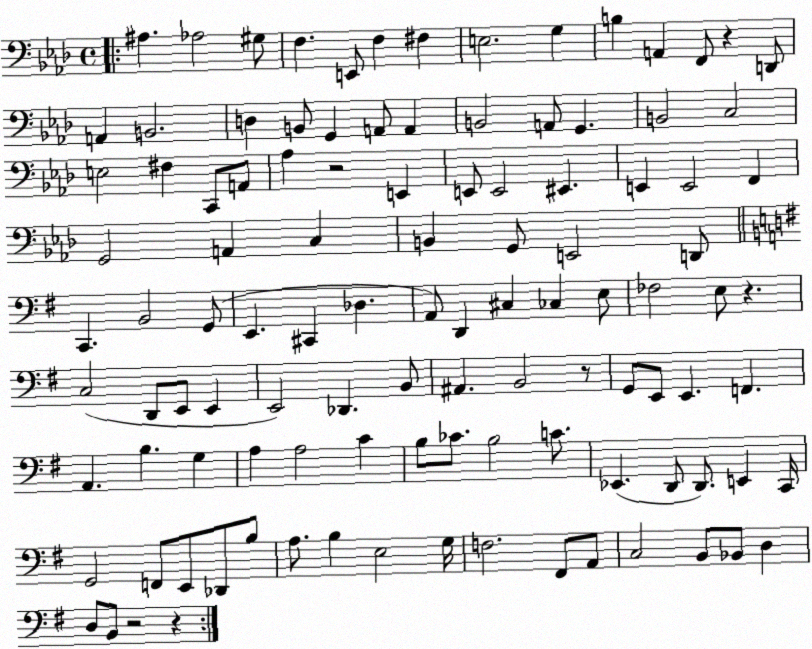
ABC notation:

X:1
T:
M:C
L:1/8
K:Ab clef=bass
|: ^A,3 _A,4 ^G, | F,3 =E,, F,2 ^F,2 | =E,6 G,2 | =B,2 =A,,2 F,, z2 =D,, |
=A,,2 =B,,6 | =D,2 =B,, G,,2 =A,, =A,,2 | =B,,4 =A,, G,,3 | =B,,4 C,4 |
=E,4 ^F,2 C,, =A,, | A,2 z4 =E,,2 | =E,, =E,,4 ^E,,3 | =E,,2 =E,,4 F,,2 |
G,,4 =A,,2 C,2 | =B,,2 G,, =E,,4 =D,, ||
K:Em clef=bass
C,,3 B,,4 (G,, | E,,3 ^C,,2 _D,3 | A,,) D,,2 ^C,2 _C,2 E, | _F,4 E, z3 |
(C,4 D,, E,, E,,2 | E,,4) _D,,3 B,, | ^A,,3 B,,4 z | G,, E,, E,,3 =F,,3 |
A,,3 B,3 G,2 | A,2 A,4 C2 | B, _C3/2 B,4 =C3/2 | (_E,,3 D,, D,,3/2) =E,,2 C,,/2 |
G,,4 =F,, E,, _D,, B, | A,3/2 B,2 E,4 G,/2 | =F,6 ^F,, A,, | C,4 B,, _B,, D,2 |
D, B,, z4 z2 :|